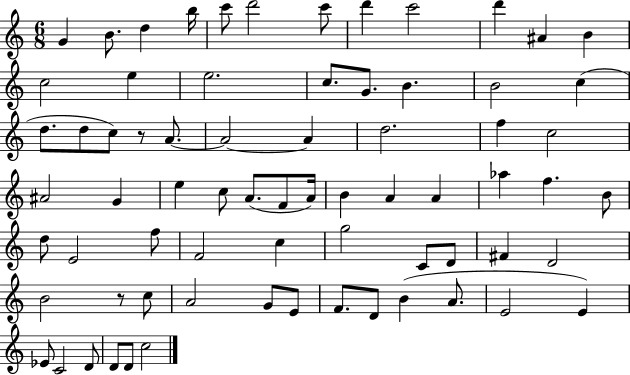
{
  \clef treble
  \numericTimeSignature
  \time 6/8
  \key c \major
  g'4 b'8. d''4 b''16 | c'''8 d'''2 c'''8 | d'''4 c'''2 | d'''4 ais'4 b'4 | \break c''2 e''4 | e''2. | c''8. g'8. b'4. | b'2 c''4( | \break d''8. d''8 c''8) r8 a'8.~ | a'2~ a'4 | d''2. | f''4 c''2 | \break ais'2 g'4 | e''4 c''8 a'8.( f'8 a'16) | b'4 a'4 a'4 | aes''4 f''4. b'8 | \break d''8 e'2 f''8 | f'2 c''4 | g''2 c'8 d'8 | fis'4 d'2 | \break b'2 r8 c''8 | a'2 g'8 e'8 | f'8. d'8 b'4( a'8. | e'2 e'4) | \break ees'8 c'2 d'8 | d'8 d'8 c''2 | \bar "|."
}